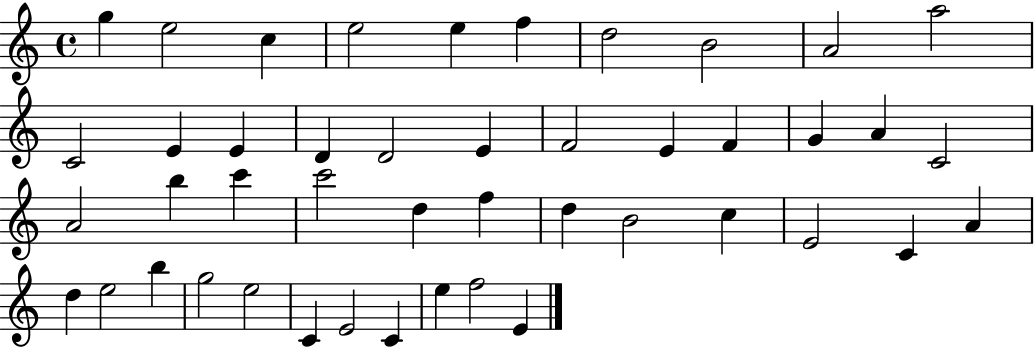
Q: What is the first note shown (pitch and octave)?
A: G5